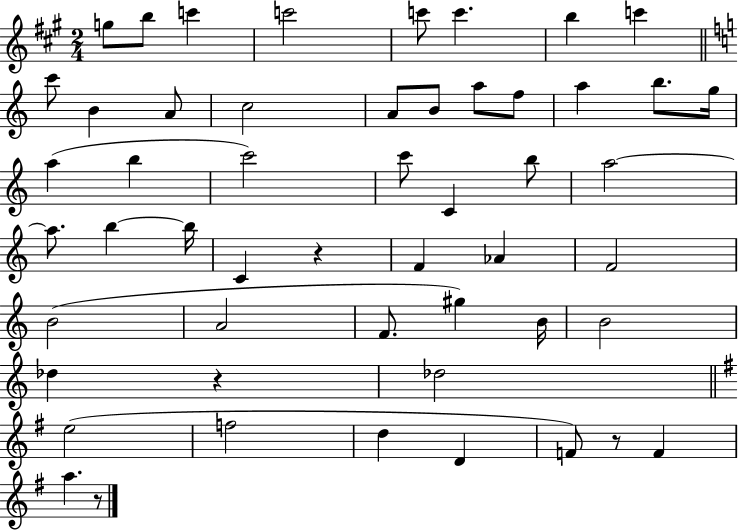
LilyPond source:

{
  \clef treble
  \numericTimeSignature
  \time 2/4
  \key a \major
  g''8 b''8 c'''4 | c'''2 | c'''8 c'''4. | b''4 c'''4 | \break \bar "||" \break \key c \major c'''8 b'4 a'8 | c''2 | a'8 b'8 a''8 f''8 | a''4 b''8. g''16 | \break a''4( b''4 | c'''2) | c'''8 c'4 b''8 | a''2~ | \break a''8. b''4~ b''16 | c'4 r4 | f'4 aes'4 | f'2 | \break b'2( | a'2 | f'8. gis''4) b'16 | b'2 | \break des''4 r4 | des''2 | \bar "||" \break \key g \major e''2( | f''2 | d''4 d'4 | f'8) r8 f'4 | \break a''4. r8 | \bar "|."
}